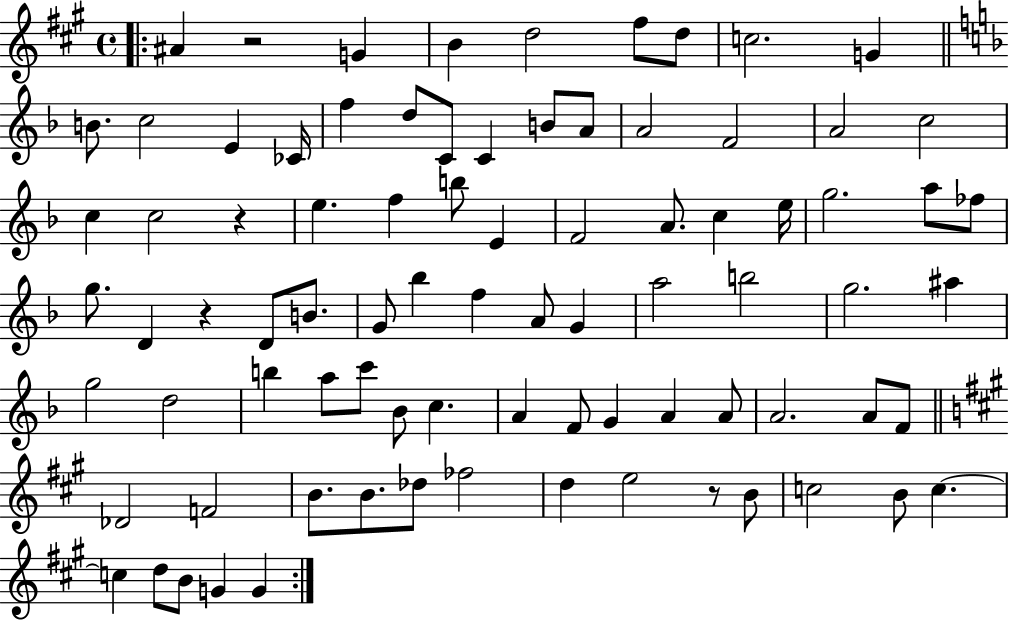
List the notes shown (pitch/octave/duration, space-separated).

A#4/q R/h G4/q B4/q D5/h F#5/e D5/e C5/h. G4/q B4/e. C5/h E4/q Cb4/s F5/q D5/e C4/e C4/q B4/e A4/e A4/h F4/h A4/h C5/h C5/q C5/h R/q E5/q. F5/q B5/e E4/q F4/h A4/e. C5/q E5/s G5/h. A5/e Fb5/e G5/e. D4/q R/q D4/e B4/e. G4/e Bb5/q F5/q A4/e G4/q A5/h B5/h G5/h. A#5/q G5/h D5/h B5/q A5/e C6/e Bb4/e C5/q. A4/q F4/e G4/q A4/q A4/e A4/h. A4/e F4/e Db4/h F4/h B4/e. B4/e. Db5/e Fb5/h D5/q E5/h R/e B4/e C5/h B4/e C5/q. C5/q D5/e B4/e G4/q G4/q